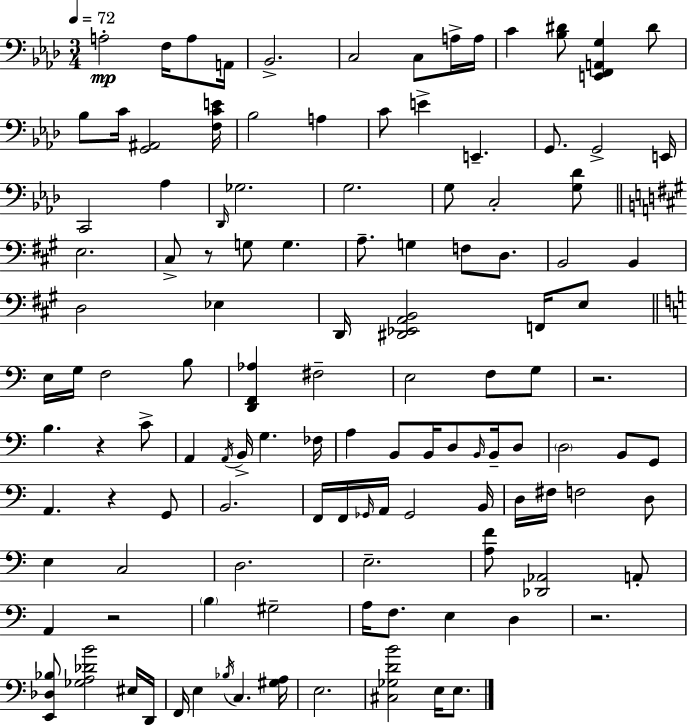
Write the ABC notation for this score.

X:1
T:
M:3/4
L:1/8
Q:1/4=72
K:Fm clef=bass
!mp!.=A,4 F,/2 =A, =A,,/2 | !accent!B,,6 | C,4 C, !accent!=A,/2 =A,/2 | C2 [B,^D] [=E,,F,,=A,,G,]2 ^D |
B, C/2 [G,,^A,,]4 [F,C=E]/2 | B,4 =A,2 | C !accent!=E2 !tenuto!=E,,3 | G,,3/2 !accent!G,,4 =E,,/2 |
C,,4 A,2 | {D,,/2} _G,6 | G,6 | G, .C,4 [G,D] ||
K:A clef=bass
E,6 | !accent!C, z =G, =G,3 | !tenuto!A,3/2 =G,2 =F, D,3/2 | B,,4 B,,2 |
D,4 _E,2 | D,,/2 [^D,,_E,,A,,B,,]4 =F,,/2 =E, ||
K:Am clef=bass
E,/2 G,/2 F,4 B, | [D,,F,,_A,]2 !tenuto!^F,4 | E,4 F, G, | z6 |
B,3 z2 !accent!C | A,,2 {/A,,/2} !accent!B,,/2 G,3 _F,/2 | A,2 B,, B,,/2 D, {B,,/2} !tenuto!B,,/2 D, | D,4 B,, G,, |
A,,3 z2 G,, | B,,6 | F,,/2 F,,/2 {_G,,/2} A,,/2 _G,,4 B,,/2 | D,/2 ^F,/2 =F,4 D, |
E,2 C,4 | D,6 | !tenuto!E,6 | [A,F] [_D,,_A,,]4 .=A,, |
A,,2 z4 | B,2 !tenuto!^G,4 | A,/2 F,3/2 E,2 D,2 | z6 |
[E,,_D,_B,] [_G,A,_D=B]4 ^E,/2 =D,,/2 | F,,/2 E,2 {/_B,/2} C,3 [^G,A,]/2 | E,6 | [^C,_G,DB]4 E,/2 E,3/2 |]